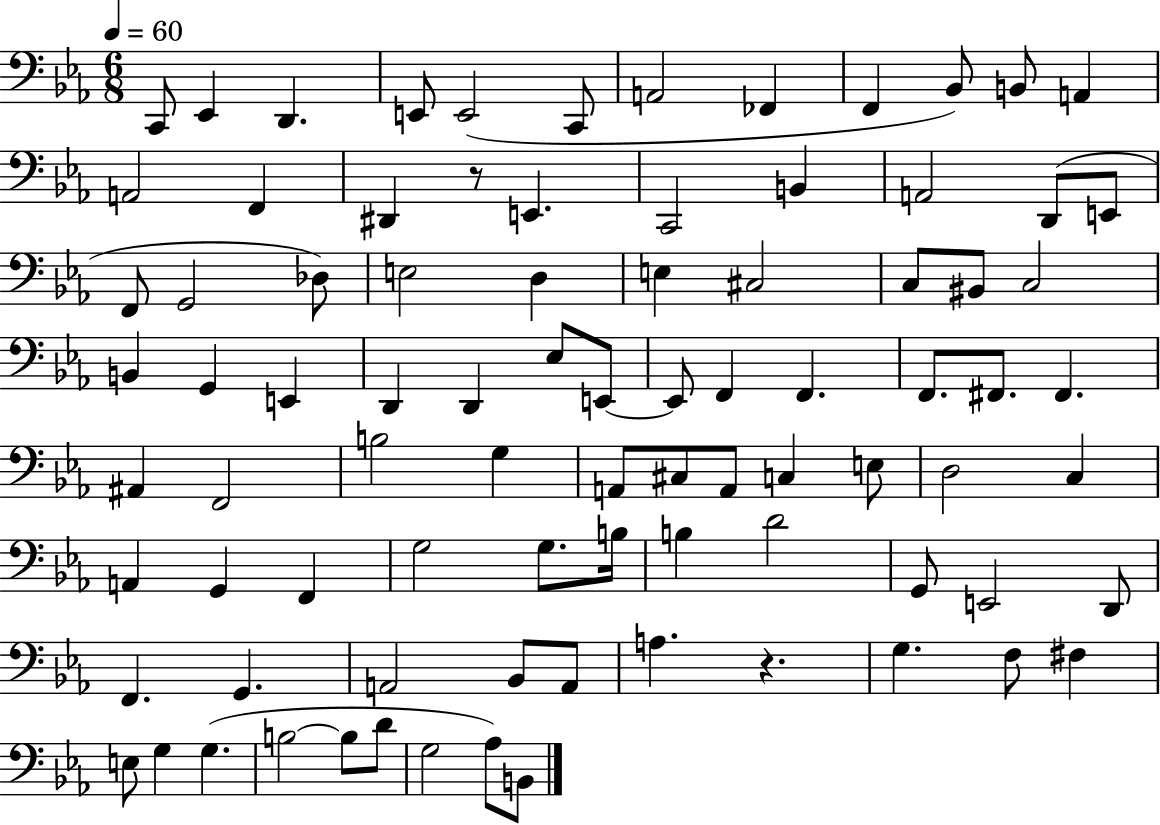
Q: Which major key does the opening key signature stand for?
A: Eb major